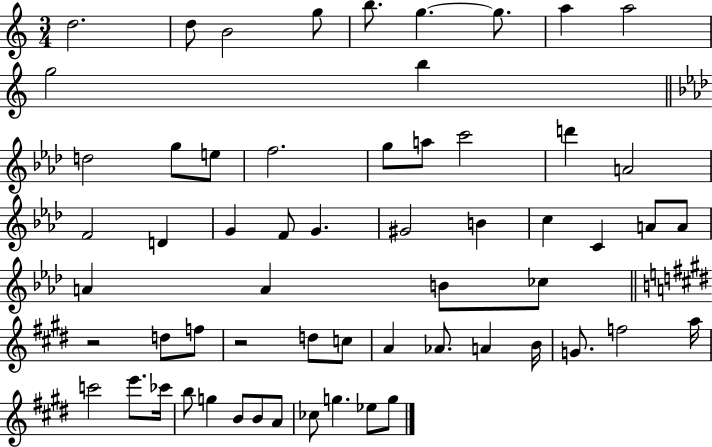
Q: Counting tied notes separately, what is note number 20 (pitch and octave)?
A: A4